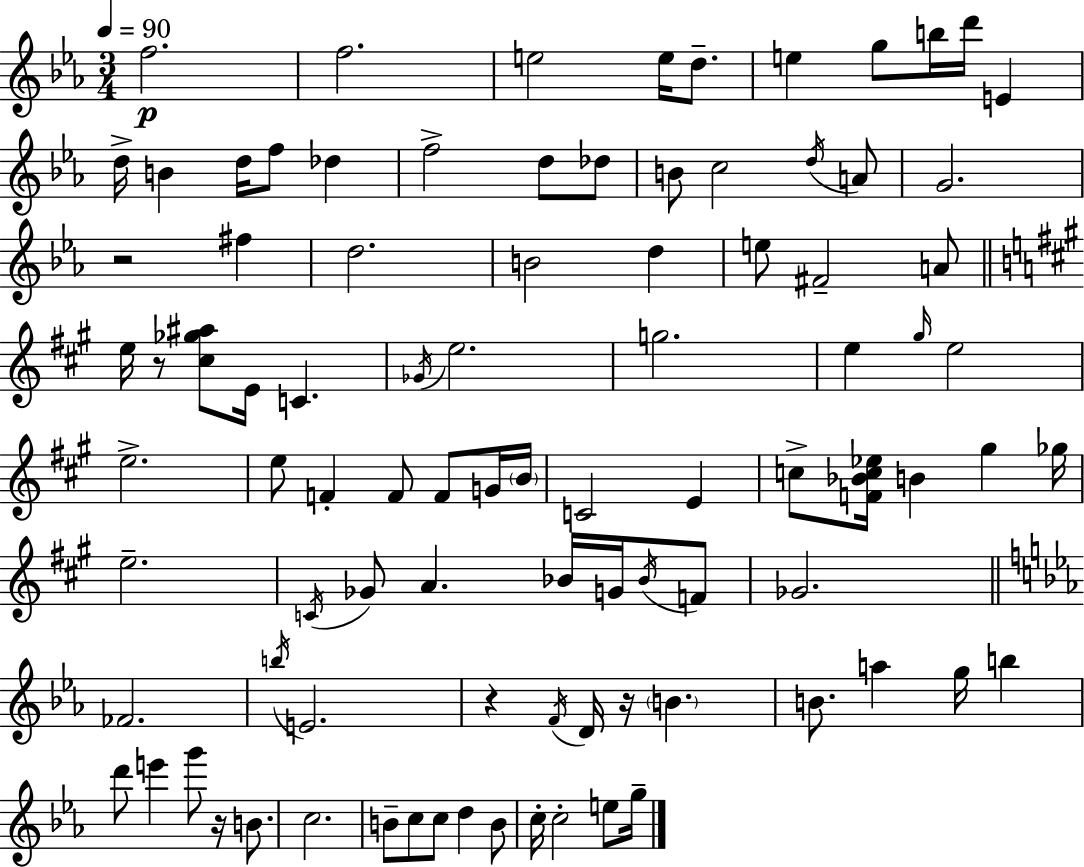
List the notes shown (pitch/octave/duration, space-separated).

F5/h. F5/h. E5/h E5/s D5/e. E5/q G5/e B5/s D6/s E4/q D5/s B4/q D5/s F5/e Db5/q F5/h D5/e Db5/e B4/e C5/h {D5/s} A4/e G4/h. R/h F#5/q D5/h. B4/h D5/q E5/e F#4/h A4/e E5/s R/e [C#5,Gb5,A#5]/e E4/s C4/q. {Gb4/s} E5/h. G5/h. E5/q {G#5/s} E5/h E5/h. E5/e F4/q F4/e F4/e G4/s B4/s C4/h E4/q C5/e [F4,Bb4,C5,Eb5]/s B4/q G#5/q Gb5/s E5/h. {C4/s} Gb4/e A4/q. Bb4/s G4/s {Bb4/s} F4/e Gb4/h. Fb4/h. {B5/s} E4/h. R/q {F4/s} D4/s R/s B4/q. B4/e. A5/q G5/s B5/q D6/e E6/q G6/e R/s B4/e. C5/h. B4/e C5/e C5/e D5/q B4/e C5/s C5/h E5/e G5/s